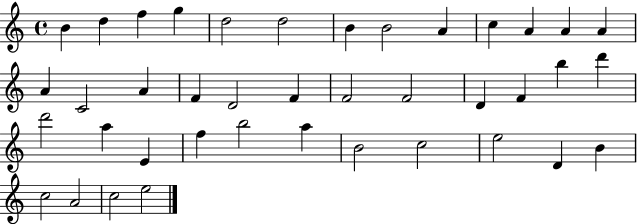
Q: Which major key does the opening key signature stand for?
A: C major